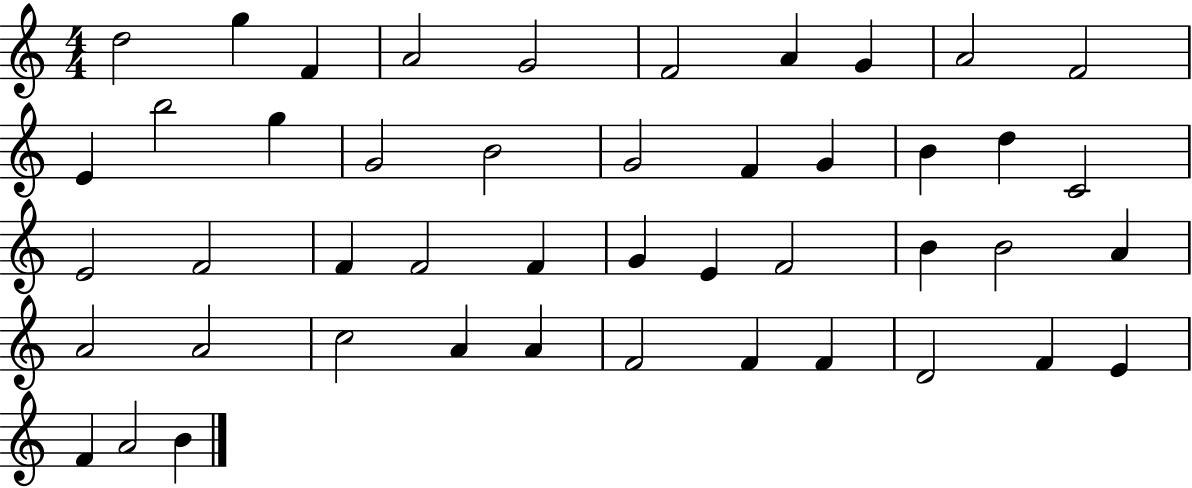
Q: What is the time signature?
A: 4/4